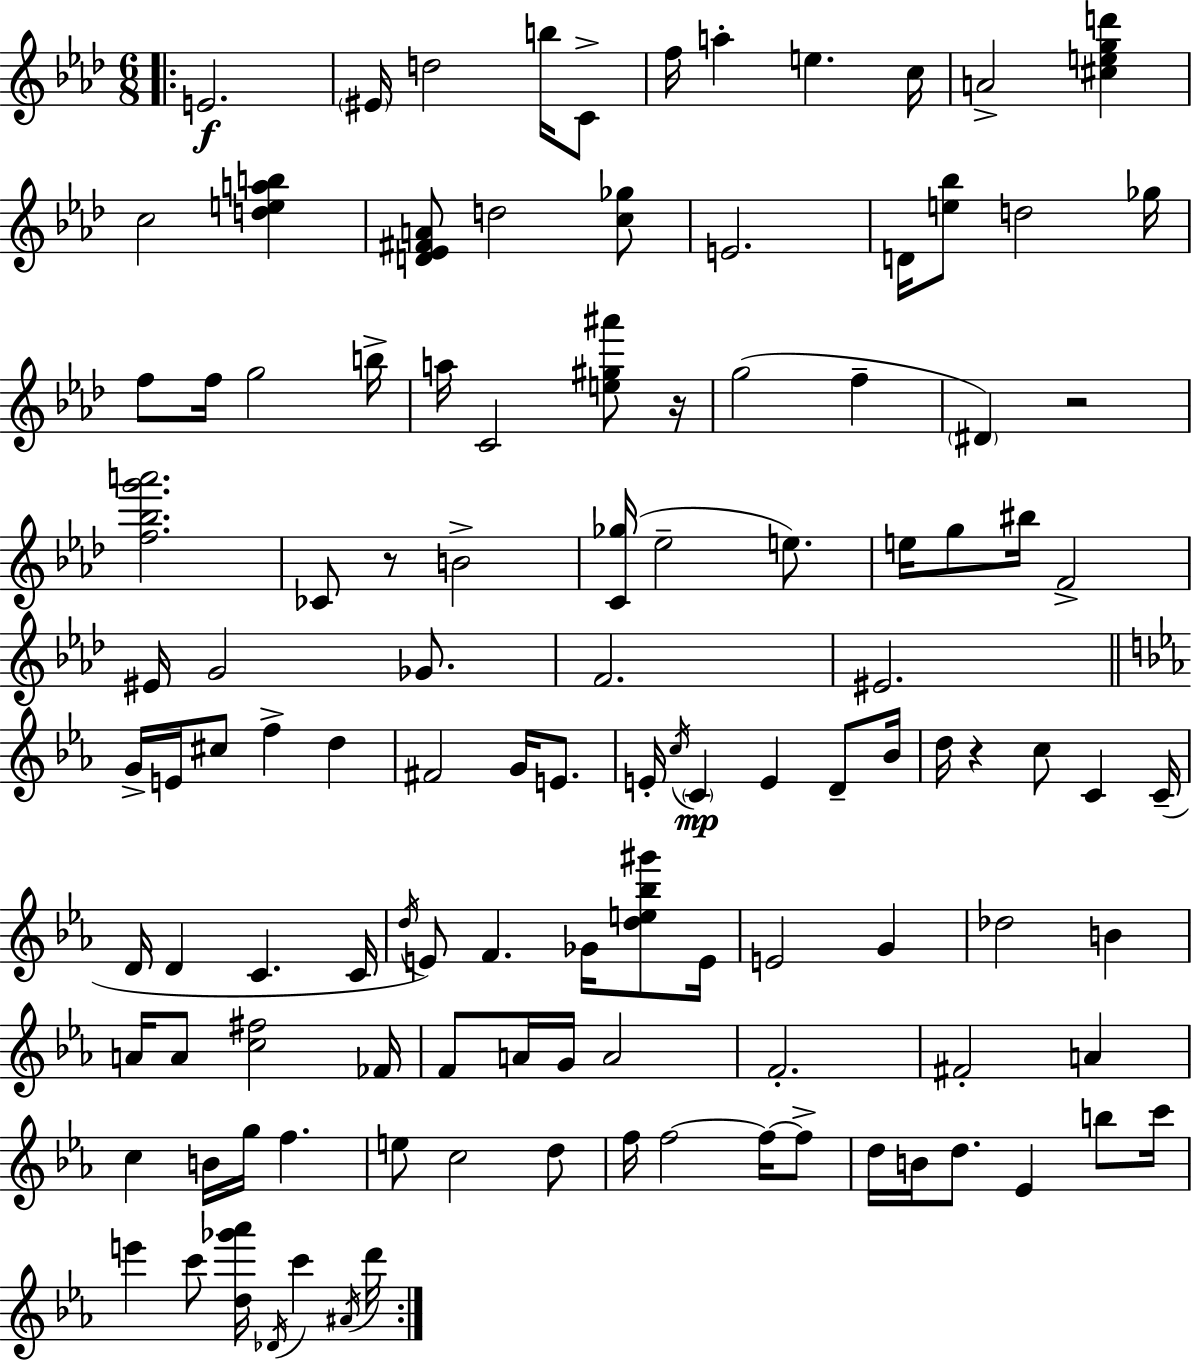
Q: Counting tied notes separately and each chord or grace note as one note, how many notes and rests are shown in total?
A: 117